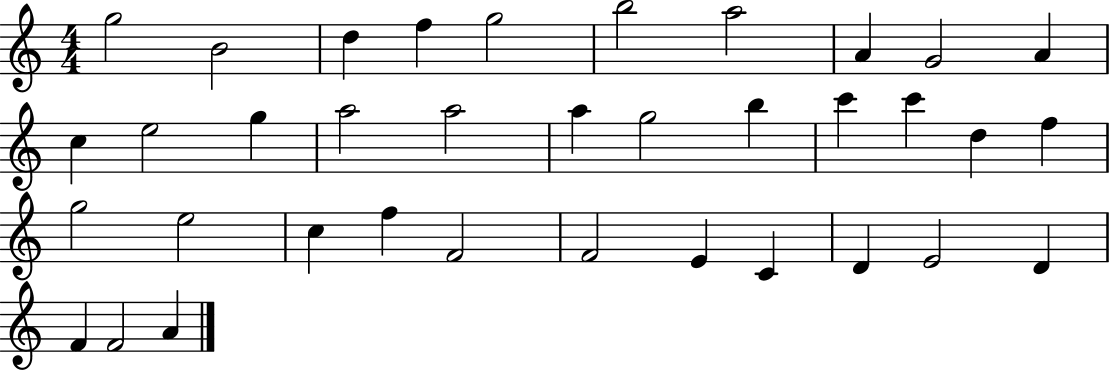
G5/h B4/h D5/q F5/q G5/h B5/h A5/h A4/q G4/h A4/q C5/q E5/h G5/q A5/h A5/h A5/q G5/h B5/q C6/q C6/q D5/q F5/q G5/h E5/h C5/q F5/q F4/h F4/h E4/q C4/q D4/q E4/h D4/q F4/q F4/h A4/q